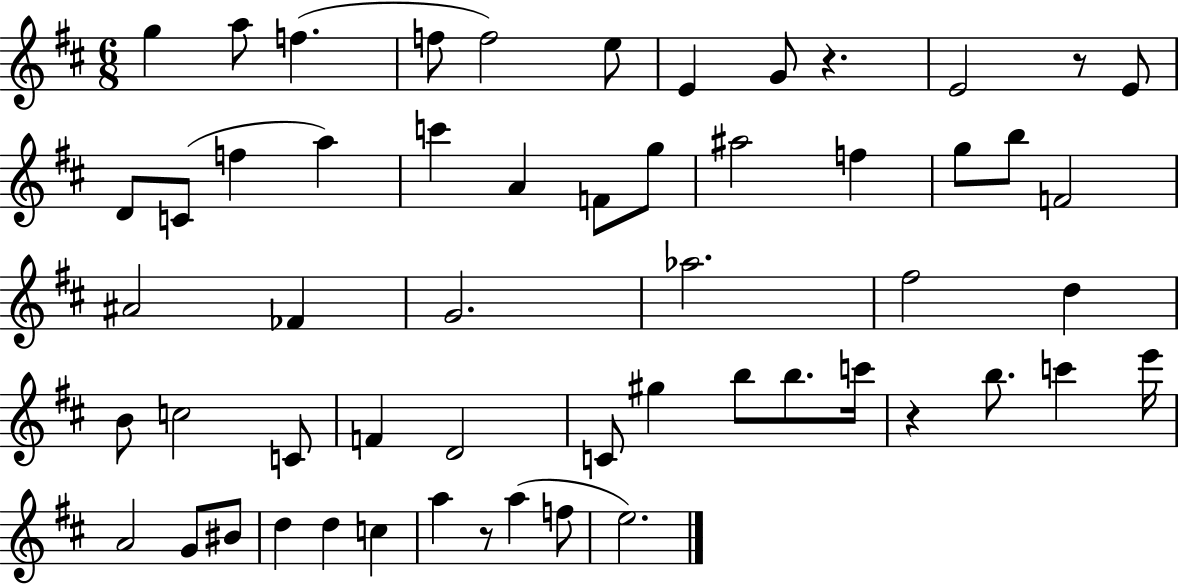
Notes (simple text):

G5/q A5/e F5/q. F5/e F5/h E5/e E4/q G4/e R/q. E4/h R/e E4/e D4/e C4/e F5/q A5/q C6/q A4/q F4/e G5/e A#5/h F5/q G5/e B5/e F4/h A#4/h Fb4/q G4/h. Ab5/h. F#5/h D5/q B4/e C5/h C4/e F4/q D4/h C4/e G#5/q B5/e B5/e. C6/s R/q B5/e. C6/q E6/s A4/h G4/e B#4/e D5/q D5/q C5/q A5/q R/e A5/q F5/e E5/h.